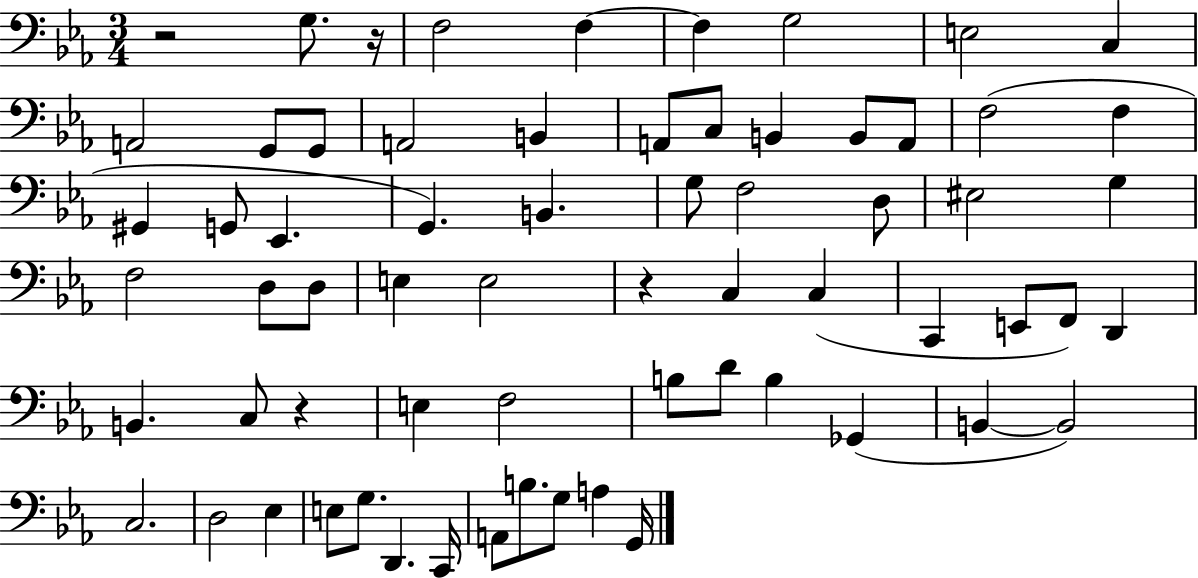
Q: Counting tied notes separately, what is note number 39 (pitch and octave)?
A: F2